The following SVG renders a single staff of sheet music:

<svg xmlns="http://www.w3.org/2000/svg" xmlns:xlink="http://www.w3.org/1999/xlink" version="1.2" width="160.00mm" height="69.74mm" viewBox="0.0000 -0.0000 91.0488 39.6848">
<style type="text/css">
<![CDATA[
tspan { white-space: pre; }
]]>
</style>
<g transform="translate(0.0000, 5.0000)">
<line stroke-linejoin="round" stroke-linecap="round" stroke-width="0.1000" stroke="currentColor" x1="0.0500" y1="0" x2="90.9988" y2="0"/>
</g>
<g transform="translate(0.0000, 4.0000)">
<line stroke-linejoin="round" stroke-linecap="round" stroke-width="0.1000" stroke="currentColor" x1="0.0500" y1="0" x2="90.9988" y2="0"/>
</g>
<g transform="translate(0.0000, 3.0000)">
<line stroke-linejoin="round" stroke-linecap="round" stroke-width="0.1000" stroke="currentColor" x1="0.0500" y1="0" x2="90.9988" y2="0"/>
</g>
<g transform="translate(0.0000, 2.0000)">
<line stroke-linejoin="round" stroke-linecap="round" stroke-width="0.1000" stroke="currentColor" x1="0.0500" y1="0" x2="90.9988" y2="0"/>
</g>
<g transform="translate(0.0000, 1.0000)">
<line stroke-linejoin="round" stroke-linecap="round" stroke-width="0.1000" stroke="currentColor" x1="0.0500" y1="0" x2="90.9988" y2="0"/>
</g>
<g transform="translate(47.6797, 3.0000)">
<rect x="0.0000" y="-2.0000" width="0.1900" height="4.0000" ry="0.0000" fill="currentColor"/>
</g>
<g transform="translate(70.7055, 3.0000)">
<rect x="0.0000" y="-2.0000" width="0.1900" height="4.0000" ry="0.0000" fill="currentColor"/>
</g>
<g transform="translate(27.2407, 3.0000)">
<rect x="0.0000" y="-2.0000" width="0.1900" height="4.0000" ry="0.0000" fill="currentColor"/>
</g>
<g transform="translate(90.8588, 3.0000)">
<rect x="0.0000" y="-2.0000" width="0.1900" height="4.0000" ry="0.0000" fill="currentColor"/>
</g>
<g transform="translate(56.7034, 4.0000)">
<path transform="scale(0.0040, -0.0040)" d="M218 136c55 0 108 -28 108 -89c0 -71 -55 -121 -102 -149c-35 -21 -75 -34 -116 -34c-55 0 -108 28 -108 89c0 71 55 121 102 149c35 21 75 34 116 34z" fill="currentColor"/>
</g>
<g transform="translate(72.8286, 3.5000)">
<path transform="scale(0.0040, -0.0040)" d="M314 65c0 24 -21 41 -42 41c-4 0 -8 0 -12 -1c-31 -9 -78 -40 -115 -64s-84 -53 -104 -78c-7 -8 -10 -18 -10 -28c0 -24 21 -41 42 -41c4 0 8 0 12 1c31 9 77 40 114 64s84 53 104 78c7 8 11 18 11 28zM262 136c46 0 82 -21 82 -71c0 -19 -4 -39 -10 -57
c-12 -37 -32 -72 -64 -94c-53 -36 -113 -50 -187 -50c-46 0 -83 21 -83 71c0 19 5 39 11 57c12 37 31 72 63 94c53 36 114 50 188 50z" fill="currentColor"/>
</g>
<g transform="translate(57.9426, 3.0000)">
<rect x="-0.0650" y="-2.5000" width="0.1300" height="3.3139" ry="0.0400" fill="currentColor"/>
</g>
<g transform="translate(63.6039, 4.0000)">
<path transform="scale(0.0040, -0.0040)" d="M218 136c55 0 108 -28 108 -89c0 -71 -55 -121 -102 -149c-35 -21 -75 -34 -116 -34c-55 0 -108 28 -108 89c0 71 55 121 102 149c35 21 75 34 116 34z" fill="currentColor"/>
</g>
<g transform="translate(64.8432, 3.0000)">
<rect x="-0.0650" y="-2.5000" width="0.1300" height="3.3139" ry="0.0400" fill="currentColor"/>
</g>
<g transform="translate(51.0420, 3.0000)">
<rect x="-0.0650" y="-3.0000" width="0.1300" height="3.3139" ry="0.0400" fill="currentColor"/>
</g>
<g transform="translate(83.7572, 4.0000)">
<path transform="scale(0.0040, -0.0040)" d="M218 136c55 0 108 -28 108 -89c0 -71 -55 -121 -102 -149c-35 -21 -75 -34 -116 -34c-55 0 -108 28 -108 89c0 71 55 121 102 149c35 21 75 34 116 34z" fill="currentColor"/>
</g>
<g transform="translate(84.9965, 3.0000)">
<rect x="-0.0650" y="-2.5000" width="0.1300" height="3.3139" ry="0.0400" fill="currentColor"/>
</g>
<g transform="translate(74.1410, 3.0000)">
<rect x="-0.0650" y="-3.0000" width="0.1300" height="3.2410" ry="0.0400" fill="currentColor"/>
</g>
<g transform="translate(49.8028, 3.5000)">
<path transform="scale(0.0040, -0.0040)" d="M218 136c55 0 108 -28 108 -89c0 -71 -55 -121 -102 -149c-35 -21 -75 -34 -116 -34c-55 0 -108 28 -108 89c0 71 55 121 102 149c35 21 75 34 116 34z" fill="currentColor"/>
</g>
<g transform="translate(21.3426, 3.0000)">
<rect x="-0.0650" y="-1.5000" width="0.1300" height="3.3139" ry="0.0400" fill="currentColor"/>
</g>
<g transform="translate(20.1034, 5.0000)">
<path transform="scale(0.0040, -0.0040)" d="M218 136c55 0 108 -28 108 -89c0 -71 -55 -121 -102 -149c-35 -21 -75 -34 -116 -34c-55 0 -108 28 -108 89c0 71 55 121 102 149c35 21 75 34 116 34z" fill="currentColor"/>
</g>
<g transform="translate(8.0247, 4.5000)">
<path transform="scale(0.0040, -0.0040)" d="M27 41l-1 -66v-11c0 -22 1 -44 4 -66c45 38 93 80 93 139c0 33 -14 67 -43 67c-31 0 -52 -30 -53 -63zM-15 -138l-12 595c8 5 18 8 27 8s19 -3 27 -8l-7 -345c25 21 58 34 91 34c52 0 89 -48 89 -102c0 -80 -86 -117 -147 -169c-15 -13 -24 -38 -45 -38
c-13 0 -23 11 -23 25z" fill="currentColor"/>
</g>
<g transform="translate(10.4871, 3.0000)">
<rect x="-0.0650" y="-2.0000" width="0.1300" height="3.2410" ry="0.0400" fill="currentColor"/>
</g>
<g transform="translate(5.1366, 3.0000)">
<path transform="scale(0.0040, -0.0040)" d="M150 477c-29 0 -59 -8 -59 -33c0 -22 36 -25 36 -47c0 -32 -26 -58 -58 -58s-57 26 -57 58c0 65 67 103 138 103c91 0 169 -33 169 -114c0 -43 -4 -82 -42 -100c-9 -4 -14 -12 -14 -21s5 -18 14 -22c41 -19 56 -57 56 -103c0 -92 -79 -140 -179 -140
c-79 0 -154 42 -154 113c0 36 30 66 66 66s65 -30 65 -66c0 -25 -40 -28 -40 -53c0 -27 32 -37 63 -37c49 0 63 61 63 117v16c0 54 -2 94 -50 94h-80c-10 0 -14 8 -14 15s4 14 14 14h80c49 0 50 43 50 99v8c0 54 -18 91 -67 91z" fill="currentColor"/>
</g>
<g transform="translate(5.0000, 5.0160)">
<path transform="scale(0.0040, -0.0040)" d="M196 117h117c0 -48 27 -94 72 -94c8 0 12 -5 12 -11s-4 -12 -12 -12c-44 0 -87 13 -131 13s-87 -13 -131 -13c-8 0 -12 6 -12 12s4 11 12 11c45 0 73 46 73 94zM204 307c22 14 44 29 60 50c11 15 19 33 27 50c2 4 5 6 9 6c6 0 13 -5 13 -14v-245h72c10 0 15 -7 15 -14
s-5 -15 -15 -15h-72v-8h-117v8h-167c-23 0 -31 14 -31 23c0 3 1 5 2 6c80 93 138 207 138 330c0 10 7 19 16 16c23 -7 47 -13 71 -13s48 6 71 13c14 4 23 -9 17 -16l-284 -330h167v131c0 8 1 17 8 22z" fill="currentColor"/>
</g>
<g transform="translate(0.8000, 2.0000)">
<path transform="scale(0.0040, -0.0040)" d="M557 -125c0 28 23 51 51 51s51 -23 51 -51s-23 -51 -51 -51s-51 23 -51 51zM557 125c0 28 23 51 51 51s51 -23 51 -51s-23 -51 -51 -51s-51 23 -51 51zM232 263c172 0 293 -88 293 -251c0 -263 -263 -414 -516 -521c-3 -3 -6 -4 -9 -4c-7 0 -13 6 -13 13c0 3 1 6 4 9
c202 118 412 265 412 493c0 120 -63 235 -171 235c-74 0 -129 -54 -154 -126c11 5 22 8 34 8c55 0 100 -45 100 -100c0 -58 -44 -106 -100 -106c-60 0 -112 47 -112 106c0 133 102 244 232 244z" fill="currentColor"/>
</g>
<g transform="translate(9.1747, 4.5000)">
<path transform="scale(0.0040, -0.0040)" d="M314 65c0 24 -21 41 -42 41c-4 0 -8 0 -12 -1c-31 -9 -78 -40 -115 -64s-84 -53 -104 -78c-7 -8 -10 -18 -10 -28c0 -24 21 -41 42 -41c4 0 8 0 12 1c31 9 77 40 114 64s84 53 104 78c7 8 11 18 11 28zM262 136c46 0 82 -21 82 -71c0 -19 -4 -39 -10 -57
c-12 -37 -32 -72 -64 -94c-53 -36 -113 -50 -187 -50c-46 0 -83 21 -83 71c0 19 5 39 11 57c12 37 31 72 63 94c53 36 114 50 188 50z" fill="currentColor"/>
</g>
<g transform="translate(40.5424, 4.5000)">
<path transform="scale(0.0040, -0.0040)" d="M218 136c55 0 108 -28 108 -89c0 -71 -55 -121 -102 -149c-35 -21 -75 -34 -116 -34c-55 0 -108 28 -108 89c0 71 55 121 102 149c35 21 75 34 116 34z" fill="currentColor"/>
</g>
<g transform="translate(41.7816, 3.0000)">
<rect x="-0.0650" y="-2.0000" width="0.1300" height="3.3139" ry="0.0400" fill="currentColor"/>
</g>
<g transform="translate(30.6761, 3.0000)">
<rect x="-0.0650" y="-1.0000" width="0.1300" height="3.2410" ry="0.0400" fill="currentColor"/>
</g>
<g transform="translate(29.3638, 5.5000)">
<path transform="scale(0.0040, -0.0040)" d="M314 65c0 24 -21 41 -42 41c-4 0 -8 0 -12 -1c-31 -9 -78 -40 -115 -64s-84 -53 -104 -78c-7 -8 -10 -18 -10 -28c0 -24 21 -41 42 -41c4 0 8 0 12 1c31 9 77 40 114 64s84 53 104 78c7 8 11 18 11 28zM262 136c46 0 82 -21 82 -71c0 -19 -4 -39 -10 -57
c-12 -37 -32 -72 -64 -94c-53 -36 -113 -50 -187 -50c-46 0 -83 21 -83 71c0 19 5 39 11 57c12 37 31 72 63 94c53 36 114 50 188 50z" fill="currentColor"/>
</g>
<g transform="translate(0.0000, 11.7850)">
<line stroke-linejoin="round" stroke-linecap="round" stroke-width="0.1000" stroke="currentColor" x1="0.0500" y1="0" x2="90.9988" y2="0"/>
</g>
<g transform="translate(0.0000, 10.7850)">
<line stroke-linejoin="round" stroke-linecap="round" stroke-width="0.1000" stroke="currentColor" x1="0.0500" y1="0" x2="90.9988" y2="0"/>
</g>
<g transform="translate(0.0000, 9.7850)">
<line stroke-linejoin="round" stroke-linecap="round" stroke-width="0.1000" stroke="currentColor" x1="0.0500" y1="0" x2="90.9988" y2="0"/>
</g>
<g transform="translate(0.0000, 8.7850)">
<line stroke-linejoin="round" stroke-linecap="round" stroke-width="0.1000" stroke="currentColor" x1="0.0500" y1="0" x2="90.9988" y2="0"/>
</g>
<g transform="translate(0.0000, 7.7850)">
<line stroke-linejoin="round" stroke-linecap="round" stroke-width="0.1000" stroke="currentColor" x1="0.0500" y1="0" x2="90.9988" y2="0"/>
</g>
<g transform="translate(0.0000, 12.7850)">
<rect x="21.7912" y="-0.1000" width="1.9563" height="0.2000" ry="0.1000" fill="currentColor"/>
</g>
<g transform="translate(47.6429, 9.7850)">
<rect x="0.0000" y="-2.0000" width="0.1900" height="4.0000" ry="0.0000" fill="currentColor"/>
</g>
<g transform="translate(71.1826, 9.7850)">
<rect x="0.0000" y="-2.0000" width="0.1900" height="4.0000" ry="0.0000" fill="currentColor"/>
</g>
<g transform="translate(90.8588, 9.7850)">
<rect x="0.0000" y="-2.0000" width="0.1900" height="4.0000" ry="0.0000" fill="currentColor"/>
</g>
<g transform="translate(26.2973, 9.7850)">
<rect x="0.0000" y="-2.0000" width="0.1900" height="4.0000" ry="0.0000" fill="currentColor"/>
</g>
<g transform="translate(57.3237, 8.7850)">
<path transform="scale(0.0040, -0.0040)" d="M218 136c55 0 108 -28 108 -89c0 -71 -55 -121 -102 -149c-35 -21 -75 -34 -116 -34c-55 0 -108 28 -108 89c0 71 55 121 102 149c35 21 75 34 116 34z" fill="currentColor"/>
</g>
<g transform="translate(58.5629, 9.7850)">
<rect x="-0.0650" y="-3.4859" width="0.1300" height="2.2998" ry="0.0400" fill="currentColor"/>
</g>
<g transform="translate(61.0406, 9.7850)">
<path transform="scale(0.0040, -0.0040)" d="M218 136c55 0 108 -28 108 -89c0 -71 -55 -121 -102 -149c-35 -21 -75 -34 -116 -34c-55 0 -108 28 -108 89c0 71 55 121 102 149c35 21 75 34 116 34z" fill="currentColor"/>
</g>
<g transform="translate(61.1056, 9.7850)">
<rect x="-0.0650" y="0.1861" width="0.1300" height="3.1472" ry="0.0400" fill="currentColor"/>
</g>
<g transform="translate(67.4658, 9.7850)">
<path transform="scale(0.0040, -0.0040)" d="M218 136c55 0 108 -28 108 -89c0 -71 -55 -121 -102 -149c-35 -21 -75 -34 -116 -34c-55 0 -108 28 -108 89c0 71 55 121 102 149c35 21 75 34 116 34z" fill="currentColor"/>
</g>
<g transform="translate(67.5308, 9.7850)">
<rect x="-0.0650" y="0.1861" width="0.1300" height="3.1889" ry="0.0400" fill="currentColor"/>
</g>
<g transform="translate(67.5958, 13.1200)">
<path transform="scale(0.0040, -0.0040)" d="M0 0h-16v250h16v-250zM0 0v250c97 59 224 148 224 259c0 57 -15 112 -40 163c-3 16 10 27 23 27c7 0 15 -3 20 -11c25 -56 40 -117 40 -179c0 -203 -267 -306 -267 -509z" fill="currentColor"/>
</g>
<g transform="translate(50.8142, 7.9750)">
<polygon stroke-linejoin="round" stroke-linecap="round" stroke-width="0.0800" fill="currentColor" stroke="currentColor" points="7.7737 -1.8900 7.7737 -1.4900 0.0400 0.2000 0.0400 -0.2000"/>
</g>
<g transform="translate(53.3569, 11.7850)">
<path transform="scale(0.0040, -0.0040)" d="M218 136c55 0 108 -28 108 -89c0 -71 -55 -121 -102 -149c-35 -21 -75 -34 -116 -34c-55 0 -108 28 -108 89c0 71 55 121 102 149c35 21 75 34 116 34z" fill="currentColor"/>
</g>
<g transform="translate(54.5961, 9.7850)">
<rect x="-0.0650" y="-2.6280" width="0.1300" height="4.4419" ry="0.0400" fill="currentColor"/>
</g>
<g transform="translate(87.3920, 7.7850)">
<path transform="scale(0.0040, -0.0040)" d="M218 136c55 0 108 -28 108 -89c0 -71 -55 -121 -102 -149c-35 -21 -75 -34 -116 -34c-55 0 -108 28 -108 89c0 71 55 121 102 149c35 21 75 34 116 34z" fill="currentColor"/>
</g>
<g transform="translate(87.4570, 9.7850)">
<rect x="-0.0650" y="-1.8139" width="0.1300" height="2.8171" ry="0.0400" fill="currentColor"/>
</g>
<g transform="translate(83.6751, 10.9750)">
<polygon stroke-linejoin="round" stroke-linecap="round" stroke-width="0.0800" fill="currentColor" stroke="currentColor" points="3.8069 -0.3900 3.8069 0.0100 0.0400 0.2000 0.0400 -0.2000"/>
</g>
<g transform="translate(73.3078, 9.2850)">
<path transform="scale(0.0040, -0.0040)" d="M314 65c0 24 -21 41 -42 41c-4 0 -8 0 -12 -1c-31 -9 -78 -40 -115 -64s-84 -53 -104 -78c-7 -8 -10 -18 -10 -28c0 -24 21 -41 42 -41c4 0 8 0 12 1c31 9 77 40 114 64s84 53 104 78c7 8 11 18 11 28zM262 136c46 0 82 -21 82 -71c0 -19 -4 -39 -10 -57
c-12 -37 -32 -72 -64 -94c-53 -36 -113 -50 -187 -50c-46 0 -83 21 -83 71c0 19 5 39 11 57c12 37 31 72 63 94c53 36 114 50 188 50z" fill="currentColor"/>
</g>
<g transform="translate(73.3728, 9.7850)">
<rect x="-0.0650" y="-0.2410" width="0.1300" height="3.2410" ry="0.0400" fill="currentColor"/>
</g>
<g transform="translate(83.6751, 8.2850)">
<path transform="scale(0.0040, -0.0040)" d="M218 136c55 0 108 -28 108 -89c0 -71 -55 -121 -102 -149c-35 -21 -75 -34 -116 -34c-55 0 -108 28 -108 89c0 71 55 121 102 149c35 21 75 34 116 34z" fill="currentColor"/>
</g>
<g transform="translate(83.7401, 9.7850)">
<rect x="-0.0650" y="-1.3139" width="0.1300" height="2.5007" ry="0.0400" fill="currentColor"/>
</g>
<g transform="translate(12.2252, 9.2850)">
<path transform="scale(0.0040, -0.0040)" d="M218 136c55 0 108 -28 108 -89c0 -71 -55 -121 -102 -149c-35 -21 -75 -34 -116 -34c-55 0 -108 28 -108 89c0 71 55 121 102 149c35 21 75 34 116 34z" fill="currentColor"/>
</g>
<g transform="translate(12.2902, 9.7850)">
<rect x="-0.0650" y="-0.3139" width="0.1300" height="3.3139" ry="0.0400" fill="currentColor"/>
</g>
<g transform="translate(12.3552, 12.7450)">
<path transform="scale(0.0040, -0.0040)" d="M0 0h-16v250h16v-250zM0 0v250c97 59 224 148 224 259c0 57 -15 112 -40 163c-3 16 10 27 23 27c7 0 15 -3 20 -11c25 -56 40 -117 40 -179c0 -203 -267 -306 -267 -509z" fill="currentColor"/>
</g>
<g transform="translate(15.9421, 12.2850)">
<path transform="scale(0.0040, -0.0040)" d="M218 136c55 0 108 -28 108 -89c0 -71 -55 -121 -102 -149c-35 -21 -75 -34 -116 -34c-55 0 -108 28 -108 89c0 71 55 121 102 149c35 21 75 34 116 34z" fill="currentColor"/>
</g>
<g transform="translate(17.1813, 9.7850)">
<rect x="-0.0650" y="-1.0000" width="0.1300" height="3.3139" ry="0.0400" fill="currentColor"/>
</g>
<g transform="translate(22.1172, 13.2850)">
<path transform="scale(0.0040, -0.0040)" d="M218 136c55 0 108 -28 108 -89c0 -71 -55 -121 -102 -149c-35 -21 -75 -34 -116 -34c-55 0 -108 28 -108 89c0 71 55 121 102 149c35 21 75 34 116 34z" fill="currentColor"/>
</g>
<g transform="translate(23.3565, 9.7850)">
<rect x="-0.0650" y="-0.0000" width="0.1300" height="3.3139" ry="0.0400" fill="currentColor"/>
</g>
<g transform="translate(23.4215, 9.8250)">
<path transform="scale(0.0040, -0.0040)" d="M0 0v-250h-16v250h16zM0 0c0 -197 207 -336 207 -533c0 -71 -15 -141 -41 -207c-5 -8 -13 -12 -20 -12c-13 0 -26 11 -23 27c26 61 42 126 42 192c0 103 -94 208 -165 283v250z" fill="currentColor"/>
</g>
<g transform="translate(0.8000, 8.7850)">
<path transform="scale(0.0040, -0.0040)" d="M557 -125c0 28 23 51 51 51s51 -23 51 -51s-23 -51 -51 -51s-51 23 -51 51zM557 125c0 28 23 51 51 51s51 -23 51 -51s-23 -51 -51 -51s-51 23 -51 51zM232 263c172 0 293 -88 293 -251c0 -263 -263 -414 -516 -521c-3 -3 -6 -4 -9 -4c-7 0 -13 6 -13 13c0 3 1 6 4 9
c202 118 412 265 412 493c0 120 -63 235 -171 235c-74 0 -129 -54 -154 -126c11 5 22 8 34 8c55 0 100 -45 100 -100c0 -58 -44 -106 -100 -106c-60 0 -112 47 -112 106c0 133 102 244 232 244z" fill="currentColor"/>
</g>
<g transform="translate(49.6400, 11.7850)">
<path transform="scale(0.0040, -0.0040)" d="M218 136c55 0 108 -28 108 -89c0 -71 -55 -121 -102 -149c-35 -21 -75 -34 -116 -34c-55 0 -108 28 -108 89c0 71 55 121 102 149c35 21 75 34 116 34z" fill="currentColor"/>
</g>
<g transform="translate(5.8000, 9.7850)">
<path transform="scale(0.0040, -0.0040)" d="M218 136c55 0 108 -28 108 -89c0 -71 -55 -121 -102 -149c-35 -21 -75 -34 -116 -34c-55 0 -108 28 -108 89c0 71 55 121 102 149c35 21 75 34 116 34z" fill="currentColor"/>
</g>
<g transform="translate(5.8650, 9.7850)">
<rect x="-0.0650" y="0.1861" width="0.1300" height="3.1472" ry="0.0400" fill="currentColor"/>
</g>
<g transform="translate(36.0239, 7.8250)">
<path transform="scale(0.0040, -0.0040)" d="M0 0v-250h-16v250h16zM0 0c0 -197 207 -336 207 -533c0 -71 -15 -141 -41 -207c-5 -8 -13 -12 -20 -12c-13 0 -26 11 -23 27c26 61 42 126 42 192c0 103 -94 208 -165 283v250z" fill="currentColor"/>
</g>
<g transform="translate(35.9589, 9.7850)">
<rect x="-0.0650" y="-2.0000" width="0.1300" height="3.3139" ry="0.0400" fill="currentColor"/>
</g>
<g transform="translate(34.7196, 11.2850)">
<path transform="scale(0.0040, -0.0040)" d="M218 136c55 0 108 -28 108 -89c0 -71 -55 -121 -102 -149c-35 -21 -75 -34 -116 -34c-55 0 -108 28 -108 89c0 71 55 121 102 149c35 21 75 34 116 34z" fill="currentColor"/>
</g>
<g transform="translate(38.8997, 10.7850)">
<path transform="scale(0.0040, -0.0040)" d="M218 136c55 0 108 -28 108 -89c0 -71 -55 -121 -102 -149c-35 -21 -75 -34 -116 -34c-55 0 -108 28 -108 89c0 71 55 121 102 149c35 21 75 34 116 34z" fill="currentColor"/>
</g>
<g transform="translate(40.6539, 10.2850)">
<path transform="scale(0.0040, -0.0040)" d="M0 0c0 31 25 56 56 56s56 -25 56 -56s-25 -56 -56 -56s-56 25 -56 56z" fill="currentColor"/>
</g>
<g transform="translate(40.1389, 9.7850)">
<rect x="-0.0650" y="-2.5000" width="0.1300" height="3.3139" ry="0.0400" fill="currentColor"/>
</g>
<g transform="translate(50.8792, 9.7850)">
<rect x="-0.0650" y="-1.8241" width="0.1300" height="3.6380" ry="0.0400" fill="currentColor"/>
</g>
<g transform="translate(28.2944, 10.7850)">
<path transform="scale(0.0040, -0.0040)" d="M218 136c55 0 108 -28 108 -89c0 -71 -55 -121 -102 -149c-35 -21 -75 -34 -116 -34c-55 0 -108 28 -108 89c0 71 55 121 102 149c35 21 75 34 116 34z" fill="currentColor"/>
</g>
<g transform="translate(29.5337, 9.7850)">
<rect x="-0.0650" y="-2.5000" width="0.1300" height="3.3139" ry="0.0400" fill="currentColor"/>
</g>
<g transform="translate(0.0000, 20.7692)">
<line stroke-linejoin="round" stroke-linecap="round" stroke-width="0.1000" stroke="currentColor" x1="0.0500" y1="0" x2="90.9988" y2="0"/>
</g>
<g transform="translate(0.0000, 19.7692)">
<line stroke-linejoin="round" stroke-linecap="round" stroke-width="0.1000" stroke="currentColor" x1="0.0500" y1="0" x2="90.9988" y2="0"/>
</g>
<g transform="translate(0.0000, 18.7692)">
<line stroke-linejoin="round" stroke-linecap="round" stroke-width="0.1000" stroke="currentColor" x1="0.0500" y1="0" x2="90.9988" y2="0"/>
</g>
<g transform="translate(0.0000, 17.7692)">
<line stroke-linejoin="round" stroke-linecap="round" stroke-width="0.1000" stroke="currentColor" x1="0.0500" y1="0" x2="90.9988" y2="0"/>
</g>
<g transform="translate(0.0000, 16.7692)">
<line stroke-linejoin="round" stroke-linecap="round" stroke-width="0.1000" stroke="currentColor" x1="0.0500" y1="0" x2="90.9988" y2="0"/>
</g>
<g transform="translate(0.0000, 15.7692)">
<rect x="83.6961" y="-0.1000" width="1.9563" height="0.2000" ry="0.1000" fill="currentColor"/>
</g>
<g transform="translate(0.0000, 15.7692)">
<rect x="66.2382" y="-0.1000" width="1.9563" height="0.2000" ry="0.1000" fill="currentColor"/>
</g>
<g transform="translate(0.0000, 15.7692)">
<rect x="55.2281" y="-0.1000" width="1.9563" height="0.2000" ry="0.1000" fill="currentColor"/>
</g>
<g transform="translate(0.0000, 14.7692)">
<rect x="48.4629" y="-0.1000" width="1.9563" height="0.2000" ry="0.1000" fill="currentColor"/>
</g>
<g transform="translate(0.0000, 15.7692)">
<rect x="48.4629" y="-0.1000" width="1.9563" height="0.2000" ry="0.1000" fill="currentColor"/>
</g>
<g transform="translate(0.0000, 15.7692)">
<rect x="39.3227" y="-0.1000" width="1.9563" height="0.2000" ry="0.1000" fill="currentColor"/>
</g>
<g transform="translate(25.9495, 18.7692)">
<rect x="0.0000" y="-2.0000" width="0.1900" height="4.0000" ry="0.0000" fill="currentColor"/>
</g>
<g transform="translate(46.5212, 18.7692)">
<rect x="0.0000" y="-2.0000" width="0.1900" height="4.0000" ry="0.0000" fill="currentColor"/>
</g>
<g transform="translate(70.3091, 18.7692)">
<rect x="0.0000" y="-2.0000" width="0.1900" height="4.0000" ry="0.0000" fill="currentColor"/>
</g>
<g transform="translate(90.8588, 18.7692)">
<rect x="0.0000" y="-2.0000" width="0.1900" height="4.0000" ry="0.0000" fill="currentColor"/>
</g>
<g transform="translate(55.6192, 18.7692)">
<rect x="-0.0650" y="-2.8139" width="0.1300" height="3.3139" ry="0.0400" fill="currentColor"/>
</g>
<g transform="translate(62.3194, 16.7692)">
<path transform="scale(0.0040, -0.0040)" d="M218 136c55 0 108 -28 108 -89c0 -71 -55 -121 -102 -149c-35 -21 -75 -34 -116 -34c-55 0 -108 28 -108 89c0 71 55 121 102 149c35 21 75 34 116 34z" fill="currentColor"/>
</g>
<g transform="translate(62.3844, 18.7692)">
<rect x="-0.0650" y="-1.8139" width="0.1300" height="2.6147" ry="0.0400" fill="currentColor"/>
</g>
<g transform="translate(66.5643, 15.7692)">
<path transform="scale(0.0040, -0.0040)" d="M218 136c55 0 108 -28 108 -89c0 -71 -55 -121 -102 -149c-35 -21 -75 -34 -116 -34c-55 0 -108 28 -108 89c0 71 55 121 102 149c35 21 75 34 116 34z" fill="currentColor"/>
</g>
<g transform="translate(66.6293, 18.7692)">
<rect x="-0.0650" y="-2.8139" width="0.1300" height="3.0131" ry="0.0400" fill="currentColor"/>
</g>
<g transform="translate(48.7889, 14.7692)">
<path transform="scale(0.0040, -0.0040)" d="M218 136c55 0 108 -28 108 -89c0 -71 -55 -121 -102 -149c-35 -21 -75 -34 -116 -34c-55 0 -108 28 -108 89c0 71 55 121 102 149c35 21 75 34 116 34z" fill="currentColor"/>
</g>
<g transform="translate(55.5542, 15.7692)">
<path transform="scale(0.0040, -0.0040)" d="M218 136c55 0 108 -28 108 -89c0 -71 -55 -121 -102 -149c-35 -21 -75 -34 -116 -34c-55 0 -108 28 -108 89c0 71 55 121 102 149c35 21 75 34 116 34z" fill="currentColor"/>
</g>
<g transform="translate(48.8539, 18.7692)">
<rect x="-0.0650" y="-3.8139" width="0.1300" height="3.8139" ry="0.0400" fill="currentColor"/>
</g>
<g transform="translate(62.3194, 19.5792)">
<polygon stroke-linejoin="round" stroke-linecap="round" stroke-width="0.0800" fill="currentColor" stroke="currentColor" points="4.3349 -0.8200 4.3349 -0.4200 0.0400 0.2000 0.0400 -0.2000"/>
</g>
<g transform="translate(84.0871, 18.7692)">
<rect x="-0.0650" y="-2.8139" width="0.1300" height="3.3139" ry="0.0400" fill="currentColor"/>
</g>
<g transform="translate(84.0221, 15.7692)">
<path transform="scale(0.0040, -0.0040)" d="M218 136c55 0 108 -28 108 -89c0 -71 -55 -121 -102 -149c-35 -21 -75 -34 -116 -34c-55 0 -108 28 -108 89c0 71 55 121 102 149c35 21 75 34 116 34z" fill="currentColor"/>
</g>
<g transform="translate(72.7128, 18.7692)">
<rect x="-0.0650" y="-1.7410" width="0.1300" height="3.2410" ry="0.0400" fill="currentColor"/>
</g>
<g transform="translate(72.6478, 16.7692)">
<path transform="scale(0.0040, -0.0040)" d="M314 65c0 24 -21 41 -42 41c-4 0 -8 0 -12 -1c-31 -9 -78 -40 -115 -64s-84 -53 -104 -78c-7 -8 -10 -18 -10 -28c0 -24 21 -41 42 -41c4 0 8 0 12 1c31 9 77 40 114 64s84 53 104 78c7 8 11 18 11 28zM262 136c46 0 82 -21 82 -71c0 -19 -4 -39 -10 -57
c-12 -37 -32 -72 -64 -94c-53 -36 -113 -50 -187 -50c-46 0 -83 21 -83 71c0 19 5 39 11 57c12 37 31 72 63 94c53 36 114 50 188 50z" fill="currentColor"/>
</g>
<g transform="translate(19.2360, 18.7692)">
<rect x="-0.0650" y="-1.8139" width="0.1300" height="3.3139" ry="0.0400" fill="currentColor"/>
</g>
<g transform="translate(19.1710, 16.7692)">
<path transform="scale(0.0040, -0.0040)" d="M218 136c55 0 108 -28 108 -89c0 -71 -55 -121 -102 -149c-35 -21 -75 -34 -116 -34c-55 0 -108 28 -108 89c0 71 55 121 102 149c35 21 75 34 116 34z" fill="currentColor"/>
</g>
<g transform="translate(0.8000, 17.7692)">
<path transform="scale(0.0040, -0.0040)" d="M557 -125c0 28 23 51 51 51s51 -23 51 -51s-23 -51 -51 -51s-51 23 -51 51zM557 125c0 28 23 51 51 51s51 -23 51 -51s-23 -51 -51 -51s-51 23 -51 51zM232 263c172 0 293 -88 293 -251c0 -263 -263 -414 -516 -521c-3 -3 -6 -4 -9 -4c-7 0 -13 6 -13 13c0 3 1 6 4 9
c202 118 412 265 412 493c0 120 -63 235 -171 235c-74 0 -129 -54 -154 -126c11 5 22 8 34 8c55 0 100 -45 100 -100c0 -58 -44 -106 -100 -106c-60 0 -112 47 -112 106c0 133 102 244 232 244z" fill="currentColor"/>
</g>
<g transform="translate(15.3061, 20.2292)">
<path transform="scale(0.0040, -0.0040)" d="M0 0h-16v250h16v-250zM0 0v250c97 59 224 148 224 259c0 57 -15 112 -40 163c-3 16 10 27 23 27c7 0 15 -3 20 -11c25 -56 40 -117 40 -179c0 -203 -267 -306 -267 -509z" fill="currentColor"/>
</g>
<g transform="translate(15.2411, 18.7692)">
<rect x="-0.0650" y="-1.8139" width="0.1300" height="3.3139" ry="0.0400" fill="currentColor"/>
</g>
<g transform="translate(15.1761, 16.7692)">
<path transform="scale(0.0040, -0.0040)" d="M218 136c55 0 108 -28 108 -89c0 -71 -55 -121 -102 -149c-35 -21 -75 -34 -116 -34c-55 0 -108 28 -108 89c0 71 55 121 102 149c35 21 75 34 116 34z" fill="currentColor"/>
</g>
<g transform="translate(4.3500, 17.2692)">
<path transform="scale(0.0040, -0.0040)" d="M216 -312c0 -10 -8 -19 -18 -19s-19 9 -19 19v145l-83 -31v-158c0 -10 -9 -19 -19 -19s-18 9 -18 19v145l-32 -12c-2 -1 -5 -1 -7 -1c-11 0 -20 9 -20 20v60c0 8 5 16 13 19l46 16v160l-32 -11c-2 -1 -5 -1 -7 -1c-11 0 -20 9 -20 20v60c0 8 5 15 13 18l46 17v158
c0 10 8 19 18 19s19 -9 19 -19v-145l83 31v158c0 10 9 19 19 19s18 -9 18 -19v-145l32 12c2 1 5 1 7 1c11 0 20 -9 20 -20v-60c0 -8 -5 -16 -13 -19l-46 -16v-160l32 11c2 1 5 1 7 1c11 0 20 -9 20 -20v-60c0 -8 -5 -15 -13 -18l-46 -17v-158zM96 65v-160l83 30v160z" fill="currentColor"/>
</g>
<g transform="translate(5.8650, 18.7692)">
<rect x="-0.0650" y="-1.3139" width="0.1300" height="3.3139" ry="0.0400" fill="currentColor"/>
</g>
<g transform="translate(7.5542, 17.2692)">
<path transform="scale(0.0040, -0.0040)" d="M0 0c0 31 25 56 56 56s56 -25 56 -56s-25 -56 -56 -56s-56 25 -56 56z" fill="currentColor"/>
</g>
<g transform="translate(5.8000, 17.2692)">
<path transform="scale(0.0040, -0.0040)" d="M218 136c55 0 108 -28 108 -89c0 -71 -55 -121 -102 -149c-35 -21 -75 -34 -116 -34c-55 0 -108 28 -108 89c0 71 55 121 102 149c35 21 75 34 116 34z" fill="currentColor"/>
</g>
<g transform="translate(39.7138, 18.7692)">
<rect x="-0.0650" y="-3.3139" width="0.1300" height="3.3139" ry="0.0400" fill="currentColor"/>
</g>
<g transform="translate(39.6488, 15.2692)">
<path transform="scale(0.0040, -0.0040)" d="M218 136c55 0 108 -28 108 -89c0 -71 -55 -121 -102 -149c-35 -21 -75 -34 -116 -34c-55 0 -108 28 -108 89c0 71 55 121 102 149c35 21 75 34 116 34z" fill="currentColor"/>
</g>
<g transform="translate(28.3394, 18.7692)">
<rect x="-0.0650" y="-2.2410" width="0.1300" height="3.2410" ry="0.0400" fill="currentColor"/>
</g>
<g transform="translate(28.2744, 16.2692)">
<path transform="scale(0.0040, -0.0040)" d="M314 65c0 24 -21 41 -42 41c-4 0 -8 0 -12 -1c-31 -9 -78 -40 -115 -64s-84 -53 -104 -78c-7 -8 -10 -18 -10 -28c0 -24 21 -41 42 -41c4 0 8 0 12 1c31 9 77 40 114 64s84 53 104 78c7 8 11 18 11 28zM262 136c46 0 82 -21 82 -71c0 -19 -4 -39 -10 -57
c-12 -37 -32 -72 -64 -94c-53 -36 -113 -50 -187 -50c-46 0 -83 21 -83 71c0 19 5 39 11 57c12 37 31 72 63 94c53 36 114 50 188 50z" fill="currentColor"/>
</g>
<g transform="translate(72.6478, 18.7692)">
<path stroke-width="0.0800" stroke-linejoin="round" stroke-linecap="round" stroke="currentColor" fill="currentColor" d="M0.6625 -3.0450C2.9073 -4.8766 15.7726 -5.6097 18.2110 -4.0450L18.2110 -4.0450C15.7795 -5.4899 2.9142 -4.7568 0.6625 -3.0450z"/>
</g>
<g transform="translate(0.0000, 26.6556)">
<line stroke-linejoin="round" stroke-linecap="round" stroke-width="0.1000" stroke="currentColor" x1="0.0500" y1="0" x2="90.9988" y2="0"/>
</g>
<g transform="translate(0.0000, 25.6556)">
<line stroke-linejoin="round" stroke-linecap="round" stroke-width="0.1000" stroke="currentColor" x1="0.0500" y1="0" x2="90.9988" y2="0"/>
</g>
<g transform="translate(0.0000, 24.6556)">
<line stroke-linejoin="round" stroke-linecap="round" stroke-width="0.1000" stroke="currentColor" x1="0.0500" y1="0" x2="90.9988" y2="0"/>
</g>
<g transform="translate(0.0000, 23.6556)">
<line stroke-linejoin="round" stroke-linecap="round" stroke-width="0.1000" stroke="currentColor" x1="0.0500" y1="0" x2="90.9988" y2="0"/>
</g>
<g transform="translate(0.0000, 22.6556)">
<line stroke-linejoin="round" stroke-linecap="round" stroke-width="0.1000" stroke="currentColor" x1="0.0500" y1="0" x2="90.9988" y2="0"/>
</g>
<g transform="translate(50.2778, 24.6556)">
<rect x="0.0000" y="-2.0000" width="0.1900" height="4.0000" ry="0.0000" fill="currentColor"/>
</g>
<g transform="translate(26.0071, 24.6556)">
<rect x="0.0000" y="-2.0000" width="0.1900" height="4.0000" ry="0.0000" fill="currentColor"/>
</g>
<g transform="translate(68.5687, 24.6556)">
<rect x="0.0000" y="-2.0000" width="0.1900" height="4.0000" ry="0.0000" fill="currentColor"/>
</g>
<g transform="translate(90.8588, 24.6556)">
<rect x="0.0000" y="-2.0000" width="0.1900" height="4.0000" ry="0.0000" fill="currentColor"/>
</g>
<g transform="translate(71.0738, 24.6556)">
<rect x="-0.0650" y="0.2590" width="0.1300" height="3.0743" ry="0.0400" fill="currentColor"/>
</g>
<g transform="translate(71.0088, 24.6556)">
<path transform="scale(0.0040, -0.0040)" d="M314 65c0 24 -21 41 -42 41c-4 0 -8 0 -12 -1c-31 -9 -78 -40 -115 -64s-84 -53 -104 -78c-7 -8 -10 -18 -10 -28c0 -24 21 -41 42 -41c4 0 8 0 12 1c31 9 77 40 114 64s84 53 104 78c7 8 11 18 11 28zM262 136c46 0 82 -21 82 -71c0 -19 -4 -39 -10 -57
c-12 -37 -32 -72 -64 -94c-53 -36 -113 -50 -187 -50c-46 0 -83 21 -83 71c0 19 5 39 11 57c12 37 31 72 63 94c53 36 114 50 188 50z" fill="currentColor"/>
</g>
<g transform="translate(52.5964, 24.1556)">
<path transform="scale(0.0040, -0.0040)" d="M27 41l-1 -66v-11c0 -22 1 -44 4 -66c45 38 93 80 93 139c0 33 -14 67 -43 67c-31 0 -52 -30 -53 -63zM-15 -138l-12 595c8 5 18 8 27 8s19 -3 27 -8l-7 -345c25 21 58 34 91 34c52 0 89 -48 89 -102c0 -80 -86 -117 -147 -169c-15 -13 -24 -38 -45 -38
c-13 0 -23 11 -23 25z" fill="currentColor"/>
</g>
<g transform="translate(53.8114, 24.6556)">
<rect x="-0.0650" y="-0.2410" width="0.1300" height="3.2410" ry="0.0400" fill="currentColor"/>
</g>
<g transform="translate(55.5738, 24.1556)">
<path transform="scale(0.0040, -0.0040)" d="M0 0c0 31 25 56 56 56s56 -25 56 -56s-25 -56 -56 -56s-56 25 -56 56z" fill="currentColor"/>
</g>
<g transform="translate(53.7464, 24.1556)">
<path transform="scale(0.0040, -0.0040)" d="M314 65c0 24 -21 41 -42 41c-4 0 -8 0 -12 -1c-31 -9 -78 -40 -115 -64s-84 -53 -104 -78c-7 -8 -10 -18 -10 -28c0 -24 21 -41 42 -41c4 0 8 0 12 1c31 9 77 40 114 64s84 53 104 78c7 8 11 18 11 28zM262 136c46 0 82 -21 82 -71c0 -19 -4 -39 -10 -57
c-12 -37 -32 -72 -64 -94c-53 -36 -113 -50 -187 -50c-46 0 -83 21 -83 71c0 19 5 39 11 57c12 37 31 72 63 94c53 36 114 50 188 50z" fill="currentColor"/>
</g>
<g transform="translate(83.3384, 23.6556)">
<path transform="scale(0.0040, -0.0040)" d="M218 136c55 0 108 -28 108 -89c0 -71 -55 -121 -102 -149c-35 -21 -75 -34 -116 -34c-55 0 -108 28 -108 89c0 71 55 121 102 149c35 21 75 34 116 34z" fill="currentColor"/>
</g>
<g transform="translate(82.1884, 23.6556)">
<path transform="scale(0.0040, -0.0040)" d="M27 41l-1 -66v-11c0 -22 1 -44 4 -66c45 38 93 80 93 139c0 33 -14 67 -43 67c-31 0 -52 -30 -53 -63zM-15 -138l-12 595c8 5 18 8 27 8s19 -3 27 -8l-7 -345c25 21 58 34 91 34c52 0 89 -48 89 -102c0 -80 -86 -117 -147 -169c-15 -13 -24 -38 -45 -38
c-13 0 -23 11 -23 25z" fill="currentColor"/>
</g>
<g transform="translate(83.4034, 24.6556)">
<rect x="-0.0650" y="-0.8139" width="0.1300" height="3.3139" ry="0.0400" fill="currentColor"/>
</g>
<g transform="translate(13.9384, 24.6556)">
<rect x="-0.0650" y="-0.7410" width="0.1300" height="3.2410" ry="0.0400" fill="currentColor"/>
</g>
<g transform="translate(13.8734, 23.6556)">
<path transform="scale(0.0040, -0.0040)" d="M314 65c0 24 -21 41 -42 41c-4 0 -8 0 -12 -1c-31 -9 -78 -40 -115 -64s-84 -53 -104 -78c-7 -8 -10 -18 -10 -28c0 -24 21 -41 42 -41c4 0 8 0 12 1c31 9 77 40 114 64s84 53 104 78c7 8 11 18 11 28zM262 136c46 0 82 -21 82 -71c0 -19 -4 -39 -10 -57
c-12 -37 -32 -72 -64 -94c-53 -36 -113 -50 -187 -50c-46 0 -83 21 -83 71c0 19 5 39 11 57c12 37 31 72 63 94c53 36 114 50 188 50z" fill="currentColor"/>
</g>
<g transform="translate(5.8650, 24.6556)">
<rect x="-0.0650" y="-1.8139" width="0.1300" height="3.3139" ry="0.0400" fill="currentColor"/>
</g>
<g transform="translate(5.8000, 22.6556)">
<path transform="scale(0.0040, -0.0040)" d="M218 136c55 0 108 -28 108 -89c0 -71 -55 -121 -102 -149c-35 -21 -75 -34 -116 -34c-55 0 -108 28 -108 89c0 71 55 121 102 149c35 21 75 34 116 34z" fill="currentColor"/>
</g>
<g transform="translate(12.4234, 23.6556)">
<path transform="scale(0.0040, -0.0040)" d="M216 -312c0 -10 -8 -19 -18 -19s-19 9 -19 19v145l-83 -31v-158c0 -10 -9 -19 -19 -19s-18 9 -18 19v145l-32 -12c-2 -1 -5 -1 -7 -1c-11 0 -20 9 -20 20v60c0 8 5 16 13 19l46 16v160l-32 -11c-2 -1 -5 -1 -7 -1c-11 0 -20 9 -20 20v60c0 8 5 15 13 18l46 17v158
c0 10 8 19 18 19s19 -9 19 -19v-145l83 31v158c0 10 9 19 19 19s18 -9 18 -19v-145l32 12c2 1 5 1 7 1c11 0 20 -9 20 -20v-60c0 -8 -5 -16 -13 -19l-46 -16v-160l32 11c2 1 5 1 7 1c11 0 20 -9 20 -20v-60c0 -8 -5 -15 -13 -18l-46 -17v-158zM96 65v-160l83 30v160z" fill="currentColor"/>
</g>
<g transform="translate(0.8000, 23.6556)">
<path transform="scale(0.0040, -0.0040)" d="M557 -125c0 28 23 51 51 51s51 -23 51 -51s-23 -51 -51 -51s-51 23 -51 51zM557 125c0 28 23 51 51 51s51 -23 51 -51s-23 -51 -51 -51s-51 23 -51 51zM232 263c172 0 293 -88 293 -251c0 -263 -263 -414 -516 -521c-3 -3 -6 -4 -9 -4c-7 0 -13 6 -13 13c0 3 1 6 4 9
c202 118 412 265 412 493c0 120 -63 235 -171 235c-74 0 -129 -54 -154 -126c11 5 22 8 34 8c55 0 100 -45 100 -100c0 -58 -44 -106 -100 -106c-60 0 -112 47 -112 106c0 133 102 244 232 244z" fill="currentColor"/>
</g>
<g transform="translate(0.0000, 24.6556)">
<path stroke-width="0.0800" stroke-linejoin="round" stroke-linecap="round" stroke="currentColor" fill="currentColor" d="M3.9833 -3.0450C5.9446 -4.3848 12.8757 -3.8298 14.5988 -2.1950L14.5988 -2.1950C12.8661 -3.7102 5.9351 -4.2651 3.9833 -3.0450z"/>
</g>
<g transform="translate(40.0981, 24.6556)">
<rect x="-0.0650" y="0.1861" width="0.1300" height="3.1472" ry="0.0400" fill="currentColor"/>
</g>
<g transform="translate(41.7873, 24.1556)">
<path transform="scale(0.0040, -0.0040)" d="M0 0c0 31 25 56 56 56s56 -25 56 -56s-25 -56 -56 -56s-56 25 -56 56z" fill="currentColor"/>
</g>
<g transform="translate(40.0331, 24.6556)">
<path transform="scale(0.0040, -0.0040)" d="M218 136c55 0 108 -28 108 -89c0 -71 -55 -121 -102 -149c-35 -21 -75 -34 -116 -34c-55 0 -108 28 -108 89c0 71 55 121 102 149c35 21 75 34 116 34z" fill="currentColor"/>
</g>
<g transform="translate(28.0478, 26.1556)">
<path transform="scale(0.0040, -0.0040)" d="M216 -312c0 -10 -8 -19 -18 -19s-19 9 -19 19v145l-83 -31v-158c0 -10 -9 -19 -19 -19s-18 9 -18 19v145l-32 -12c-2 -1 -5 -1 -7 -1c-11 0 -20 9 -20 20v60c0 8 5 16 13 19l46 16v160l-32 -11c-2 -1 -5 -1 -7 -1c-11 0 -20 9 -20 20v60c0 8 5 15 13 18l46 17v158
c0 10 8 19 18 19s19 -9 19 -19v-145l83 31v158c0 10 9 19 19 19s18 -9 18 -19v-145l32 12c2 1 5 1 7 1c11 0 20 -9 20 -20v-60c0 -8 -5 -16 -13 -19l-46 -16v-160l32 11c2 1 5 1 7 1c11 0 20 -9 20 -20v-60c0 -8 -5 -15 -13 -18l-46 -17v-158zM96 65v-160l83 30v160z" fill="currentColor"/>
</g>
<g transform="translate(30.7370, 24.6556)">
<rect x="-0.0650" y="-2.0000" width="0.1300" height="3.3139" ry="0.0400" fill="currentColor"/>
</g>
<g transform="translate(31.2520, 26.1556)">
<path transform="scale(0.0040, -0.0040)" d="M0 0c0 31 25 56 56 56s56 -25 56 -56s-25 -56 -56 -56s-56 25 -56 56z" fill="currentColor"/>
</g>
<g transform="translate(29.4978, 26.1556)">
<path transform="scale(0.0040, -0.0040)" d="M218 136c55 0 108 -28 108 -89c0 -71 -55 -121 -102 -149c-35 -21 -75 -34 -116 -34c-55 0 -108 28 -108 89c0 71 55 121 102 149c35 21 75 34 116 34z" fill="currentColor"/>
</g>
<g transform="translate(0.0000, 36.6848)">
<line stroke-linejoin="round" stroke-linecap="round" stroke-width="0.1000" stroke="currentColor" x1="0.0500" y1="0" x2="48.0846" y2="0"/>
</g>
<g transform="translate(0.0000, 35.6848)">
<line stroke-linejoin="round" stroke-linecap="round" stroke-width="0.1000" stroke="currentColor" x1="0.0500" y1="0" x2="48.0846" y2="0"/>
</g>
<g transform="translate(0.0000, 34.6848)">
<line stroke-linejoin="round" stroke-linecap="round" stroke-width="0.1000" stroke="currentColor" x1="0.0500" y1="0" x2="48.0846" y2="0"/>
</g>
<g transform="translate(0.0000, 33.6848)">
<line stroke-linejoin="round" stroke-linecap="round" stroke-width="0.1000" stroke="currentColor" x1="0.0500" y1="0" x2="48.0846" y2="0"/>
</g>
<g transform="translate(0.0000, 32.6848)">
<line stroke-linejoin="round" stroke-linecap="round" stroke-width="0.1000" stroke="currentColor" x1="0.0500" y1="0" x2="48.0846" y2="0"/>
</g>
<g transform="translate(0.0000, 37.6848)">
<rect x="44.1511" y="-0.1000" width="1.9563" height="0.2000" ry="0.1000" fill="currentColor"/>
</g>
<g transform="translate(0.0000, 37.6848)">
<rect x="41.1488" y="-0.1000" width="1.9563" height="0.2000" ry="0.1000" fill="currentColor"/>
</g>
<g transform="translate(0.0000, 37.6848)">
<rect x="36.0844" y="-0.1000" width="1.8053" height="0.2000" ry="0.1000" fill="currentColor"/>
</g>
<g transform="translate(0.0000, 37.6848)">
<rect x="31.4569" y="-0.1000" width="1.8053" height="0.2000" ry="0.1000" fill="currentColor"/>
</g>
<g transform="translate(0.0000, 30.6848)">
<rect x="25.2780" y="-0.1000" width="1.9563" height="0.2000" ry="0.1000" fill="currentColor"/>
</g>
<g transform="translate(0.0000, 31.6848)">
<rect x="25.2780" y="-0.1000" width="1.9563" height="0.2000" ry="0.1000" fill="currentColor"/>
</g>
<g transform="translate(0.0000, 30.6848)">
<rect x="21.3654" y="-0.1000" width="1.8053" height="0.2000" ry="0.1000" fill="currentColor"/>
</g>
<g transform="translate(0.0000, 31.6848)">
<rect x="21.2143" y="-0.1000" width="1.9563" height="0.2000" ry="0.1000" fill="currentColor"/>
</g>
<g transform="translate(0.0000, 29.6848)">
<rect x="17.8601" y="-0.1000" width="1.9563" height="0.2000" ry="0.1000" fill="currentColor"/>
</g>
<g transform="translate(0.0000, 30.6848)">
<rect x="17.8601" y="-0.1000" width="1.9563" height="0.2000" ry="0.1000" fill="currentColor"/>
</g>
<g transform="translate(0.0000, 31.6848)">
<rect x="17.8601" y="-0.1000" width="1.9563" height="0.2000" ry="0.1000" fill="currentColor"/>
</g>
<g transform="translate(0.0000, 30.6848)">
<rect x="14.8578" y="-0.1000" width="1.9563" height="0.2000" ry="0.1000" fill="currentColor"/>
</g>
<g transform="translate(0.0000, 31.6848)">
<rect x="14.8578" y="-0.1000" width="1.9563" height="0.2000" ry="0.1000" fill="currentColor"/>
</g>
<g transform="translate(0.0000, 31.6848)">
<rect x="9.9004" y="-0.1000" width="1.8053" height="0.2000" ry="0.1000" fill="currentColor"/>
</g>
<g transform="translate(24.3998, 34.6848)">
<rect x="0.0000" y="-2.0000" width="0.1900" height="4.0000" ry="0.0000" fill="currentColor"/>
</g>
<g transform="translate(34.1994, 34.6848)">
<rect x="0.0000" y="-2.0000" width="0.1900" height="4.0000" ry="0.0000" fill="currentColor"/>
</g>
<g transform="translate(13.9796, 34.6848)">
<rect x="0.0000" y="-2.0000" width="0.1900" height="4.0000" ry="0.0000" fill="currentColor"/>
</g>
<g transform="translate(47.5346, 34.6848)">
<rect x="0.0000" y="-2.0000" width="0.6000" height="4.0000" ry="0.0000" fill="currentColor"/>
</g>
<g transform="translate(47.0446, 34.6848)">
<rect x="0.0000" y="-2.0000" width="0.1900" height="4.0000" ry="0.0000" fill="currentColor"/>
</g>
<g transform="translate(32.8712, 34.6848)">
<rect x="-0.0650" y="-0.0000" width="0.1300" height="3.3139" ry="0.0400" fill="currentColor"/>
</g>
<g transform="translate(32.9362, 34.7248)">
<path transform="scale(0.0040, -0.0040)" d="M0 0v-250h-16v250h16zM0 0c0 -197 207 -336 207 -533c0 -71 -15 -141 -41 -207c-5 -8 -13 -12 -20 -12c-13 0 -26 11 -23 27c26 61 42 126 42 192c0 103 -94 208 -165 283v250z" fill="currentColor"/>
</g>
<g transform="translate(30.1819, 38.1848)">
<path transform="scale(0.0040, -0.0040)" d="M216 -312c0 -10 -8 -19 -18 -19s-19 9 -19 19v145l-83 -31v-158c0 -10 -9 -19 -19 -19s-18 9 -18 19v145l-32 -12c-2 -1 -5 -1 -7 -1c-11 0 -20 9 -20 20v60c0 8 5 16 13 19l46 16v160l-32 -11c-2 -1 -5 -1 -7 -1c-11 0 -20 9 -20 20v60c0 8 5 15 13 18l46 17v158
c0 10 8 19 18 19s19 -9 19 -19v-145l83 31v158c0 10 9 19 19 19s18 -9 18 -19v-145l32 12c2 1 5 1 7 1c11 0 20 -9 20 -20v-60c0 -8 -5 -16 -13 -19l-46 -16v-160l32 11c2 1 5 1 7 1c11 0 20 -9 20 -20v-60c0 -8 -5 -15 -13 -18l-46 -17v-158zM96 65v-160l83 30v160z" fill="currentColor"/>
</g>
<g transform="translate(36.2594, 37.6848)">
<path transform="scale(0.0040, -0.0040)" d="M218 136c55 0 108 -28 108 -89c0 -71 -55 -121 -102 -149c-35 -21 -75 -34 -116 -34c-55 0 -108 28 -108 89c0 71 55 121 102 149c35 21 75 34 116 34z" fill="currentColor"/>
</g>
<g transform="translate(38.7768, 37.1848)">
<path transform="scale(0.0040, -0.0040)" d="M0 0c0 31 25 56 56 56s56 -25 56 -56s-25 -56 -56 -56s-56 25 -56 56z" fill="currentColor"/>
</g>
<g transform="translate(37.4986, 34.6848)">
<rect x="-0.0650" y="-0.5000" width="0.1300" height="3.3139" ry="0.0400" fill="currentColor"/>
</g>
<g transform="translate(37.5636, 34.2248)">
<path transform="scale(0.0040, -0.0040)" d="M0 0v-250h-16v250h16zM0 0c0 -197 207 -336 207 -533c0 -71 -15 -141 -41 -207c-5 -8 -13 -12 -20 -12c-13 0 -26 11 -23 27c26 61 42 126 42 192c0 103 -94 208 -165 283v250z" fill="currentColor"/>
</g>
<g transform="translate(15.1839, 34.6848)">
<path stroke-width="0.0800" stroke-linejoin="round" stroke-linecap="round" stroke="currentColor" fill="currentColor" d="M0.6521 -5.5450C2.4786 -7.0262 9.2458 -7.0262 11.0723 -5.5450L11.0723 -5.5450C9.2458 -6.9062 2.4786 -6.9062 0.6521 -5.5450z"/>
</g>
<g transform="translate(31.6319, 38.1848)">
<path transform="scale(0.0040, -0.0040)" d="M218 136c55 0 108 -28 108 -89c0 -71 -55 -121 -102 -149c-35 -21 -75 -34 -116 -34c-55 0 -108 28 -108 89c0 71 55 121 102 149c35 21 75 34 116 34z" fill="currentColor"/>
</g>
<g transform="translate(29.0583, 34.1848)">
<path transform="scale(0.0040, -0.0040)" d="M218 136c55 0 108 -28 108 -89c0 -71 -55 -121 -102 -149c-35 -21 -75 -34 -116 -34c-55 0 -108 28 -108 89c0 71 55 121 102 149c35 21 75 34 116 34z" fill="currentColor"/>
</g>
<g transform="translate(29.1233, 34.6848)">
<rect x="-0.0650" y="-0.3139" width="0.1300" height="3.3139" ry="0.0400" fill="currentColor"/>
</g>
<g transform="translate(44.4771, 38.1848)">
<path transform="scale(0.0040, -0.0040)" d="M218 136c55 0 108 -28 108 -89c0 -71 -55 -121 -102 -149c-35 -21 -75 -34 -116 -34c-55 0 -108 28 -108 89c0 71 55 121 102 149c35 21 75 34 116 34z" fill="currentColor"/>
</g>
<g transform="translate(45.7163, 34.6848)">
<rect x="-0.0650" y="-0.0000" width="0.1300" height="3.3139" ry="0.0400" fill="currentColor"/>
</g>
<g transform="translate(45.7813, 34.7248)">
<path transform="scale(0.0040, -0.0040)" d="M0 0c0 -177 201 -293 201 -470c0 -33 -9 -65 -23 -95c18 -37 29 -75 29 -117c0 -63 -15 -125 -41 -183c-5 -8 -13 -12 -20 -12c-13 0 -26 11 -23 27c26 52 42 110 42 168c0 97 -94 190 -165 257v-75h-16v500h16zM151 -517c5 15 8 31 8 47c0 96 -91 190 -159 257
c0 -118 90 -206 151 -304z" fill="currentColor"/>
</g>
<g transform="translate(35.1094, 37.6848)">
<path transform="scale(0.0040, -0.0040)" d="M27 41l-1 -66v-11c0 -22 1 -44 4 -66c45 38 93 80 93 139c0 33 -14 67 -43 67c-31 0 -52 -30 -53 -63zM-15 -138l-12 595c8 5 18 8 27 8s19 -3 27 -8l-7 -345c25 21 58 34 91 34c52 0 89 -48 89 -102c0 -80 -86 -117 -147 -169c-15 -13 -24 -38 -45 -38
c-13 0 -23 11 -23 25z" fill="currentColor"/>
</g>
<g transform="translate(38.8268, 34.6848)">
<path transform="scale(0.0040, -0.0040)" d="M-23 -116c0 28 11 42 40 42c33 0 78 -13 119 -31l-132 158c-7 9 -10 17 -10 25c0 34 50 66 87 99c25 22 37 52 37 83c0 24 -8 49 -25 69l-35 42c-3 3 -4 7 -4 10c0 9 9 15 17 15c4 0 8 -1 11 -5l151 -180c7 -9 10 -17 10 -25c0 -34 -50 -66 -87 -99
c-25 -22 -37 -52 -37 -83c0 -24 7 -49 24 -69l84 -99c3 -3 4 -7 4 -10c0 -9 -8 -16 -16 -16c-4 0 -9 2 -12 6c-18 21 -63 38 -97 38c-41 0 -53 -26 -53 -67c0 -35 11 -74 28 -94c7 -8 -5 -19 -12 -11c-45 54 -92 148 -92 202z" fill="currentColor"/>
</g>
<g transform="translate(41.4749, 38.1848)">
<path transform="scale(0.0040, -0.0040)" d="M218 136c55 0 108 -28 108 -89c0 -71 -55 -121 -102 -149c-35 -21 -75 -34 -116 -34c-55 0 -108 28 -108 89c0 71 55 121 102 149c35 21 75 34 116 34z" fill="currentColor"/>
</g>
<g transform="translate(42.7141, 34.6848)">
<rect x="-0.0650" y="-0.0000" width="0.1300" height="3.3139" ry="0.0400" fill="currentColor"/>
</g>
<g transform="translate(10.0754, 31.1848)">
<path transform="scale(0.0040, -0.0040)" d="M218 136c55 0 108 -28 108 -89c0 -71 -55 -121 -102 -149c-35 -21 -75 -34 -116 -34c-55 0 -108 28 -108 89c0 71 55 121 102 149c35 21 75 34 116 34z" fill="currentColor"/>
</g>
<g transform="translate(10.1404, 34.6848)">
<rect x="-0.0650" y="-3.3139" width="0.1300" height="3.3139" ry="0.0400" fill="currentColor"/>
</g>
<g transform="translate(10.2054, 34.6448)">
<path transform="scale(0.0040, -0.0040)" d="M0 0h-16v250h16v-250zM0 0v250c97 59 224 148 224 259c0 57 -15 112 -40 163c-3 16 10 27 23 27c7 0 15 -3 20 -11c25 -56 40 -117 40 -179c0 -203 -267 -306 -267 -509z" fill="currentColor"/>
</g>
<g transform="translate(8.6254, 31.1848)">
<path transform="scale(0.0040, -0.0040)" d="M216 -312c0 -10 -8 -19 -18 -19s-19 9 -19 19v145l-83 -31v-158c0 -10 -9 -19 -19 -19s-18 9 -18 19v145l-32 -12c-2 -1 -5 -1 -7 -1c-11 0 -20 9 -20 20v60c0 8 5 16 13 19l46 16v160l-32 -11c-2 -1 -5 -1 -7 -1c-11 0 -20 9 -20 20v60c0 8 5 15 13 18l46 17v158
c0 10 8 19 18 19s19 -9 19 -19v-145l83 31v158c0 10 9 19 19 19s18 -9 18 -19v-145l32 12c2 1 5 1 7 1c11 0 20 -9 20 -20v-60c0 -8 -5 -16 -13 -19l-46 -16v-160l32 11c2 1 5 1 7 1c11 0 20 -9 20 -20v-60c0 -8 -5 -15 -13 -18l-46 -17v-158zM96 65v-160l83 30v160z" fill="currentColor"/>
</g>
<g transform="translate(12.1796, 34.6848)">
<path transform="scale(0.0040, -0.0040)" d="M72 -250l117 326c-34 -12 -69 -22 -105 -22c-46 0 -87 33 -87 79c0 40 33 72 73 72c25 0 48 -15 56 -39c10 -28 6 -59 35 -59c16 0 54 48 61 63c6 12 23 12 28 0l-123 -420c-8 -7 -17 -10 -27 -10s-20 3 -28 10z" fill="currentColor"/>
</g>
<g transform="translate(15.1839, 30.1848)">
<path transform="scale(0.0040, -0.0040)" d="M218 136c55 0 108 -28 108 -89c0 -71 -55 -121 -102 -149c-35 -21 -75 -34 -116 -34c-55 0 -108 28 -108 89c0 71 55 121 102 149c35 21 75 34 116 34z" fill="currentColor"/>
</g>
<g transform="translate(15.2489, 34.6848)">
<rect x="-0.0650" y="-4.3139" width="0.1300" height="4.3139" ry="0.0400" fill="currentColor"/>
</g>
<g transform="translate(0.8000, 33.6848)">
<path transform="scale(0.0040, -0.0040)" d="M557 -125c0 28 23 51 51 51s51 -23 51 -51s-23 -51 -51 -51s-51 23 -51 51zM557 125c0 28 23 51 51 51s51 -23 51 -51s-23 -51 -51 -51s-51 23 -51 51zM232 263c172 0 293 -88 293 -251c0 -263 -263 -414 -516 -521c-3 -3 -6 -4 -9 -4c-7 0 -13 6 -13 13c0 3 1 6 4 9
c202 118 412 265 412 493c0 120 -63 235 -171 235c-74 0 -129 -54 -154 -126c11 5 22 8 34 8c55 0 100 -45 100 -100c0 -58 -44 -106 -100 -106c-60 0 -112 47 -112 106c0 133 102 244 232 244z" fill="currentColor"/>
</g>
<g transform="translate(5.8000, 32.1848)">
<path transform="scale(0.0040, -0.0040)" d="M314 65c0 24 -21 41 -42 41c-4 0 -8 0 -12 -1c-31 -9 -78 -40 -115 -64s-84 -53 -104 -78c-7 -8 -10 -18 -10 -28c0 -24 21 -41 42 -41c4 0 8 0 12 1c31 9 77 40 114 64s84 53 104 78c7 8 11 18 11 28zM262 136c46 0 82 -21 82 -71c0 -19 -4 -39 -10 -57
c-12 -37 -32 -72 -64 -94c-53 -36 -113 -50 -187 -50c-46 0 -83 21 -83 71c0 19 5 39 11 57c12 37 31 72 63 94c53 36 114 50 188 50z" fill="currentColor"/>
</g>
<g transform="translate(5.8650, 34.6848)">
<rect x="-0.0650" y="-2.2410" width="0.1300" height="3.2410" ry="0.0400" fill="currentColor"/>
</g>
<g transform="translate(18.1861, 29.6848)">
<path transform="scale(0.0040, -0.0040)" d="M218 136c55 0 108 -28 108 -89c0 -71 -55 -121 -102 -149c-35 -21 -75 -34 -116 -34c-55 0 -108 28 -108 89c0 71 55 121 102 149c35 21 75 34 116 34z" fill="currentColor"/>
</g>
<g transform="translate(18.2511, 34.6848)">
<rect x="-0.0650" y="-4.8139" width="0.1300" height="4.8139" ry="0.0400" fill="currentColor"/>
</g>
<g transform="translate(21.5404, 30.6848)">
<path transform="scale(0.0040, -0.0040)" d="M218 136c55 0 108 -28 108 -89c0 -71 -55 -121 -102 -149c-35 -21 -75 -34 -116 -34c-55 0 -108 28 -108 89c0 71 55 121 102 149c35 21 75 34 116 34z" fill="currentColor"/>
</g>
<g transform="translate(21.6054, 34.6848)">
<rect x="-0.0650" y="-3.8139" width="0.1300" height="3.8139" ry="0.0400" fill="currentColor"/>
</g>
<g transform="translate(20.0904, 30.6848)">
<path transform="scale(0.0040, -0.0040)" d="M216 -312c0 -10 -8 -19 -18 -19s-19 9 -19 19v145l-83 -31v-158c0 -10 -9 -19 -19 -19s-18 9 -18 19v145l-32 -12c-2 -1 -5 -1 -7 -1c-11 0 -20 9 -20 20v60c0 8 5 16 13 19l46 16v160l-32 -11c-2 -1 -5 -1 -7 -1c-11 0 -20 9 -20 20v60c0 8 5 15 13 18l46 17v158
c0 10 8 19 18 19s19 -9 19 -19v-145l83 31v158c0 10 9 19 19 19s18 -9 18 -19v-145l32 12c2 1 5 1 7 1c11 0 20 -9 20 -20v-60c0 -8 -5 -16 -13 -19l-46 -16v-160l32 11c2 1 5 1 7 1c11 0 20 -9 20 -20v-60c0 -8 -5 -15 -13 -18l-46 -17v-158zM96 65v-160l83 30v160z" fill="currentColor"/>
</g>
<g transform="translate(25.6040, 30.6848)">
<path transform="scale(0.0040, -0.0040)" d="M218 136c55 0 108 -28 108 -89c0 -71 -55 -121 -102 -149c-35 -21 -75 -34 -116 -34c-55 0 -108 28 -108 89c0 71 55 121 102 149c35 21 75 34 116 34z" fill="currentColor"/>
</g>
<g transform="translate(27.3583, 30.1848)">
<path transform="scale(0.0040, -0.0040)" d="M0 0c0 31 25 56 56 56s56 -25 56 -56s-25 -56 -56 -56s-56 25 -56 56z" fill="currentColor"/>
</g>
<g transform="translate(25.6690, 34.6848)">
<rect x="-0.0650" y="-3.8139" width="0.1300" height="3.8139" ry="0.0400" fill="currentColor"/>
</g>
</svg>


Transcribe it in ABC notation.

X:1
T:
M:3/4
L:1/8
K:C clef=bass
_A,,4 G,,2 | F,,4 A,,2 | C,2 B,,2 B,,2 | C,4 B,,2 |
D,2 E, F,,2 D,, | B,,2 A,, B,,3 | G,, G,, F, D,2 D, | E,4 G, A, |
^G,3 A, A,2 | B,4 D2 | E2 C2 A, C | (A,4 C2 |
A,2 ^F,4) | ^A,,3 D,3 | _E,6 | D,4 _F,2 |
B,4 ^D z | (F2 G2 ^E2 | E3) E,2 ^D,, | _E,,3/2 z2 D,,2 D,,/2 |]